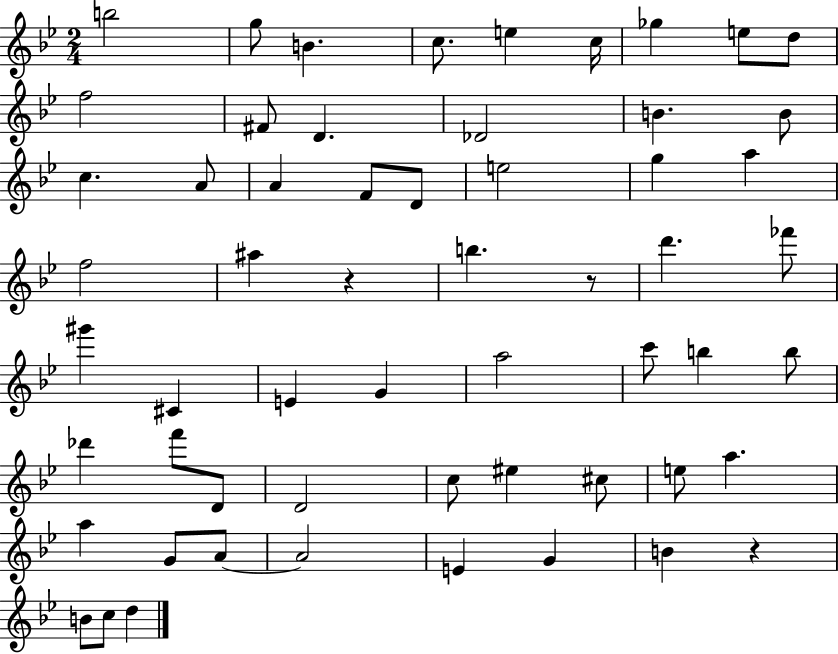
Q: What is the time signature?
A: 2/4